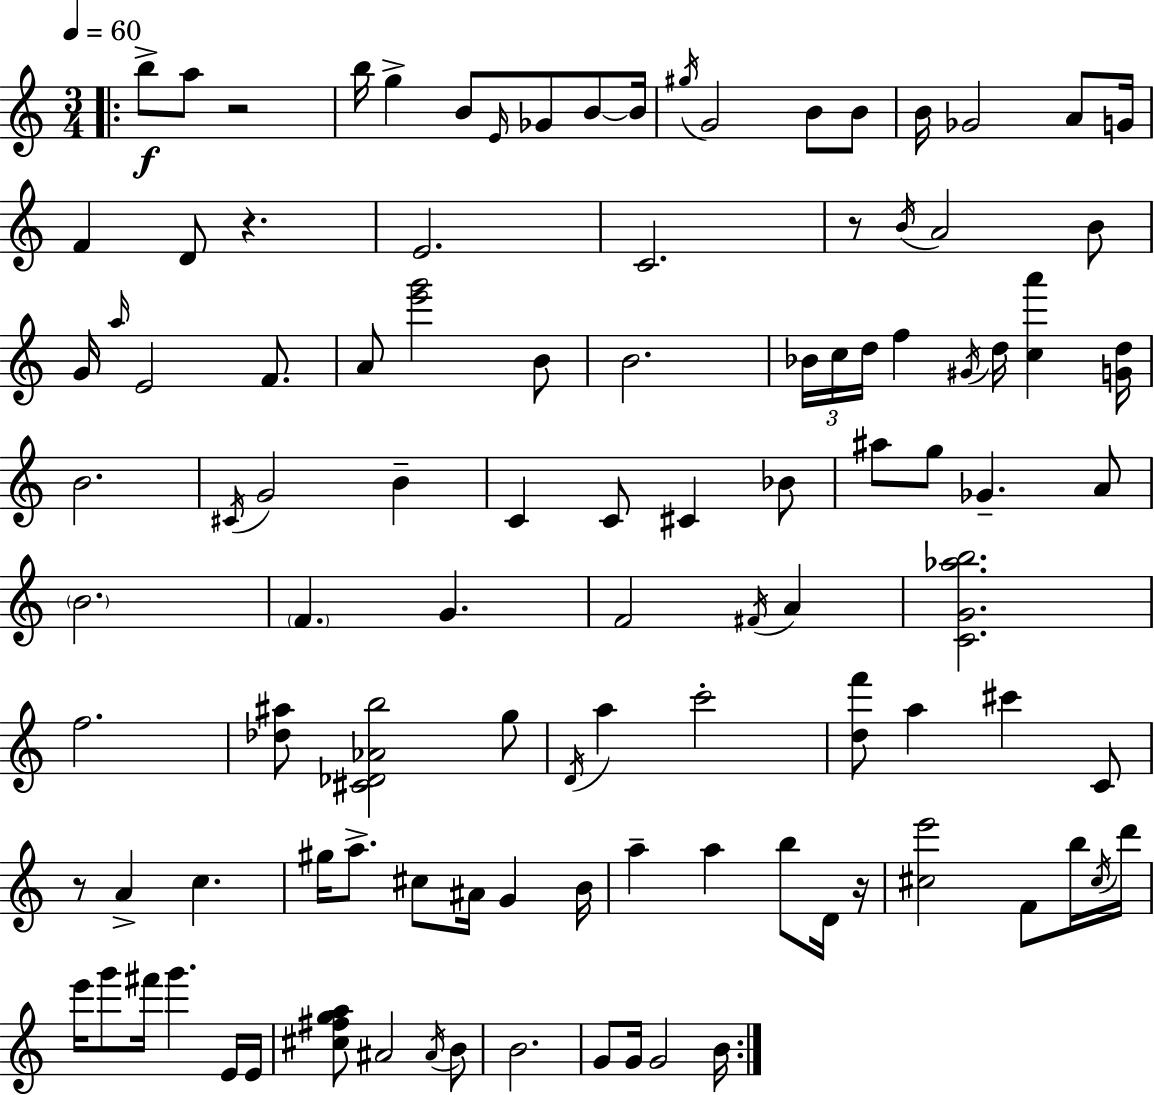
B5/e A5/e R/h B5/s G5/q B4/e {E4/s} Gb4/e B4/e B4/s {G#5/s} G4/h B4/e B4/e B4/s Gb4/h A4/e G4/s F4/q D4/e R/q. E4/h. C4/h. R/e {B4/s} A4/h B4/e G4/s {A5/s} E4/h F4/e. A4/e [E6,G6]/h B4/e B4/h. 3(Bb4/s C5/s D5/s) F5/q {G#4/s} D5/s [C5,A6]/q [G4,D5]/s B4/h. {C#4/s} G4/h B4/q C4/q C4/e C#4/q Bb4/e A#5/e G5/e Gb4/q. A4/e B4/h. F4/q. G4/q. F4/h {F#4/s} A4/q [C4,G4,Ab5,B5]/h. F5/h. [Db5,A#5]/e [C#4,Db4,Ab4,B5]/h G5/e {D4/s} A5/q C6/h [D5,F6]/e A5/q C#6/q C4/e R/e A4/q C5/q. G#5/s A5/e. C#5/e A#4/s G4/q B4/s A5/q A5/q B5/e D4/s R/s [C#5,E6]/h F4/e B5/s {C#5/s} D6/s E6/s G6/e F#6/s G6/q. E4/s E4/s [C#5,F#5,G5,A5]/e A#4/h {A#4/s} B4/e B4/h. G4/e G4/s G4/h B4/s